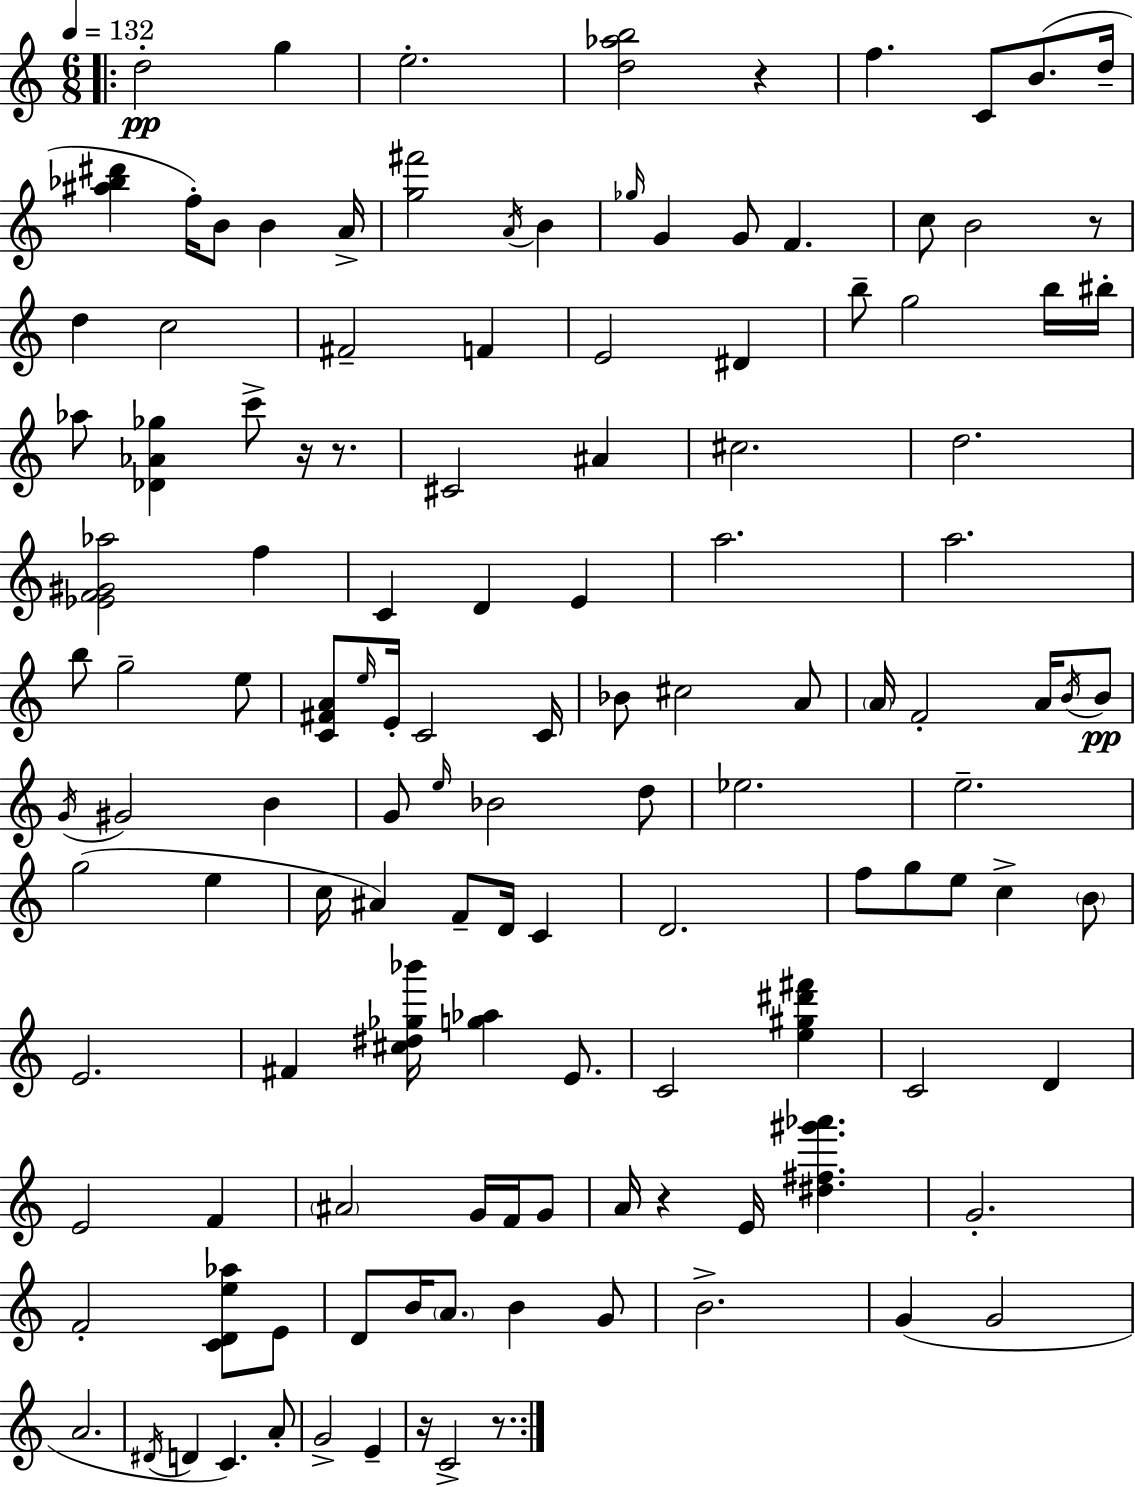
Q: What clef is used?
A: treble